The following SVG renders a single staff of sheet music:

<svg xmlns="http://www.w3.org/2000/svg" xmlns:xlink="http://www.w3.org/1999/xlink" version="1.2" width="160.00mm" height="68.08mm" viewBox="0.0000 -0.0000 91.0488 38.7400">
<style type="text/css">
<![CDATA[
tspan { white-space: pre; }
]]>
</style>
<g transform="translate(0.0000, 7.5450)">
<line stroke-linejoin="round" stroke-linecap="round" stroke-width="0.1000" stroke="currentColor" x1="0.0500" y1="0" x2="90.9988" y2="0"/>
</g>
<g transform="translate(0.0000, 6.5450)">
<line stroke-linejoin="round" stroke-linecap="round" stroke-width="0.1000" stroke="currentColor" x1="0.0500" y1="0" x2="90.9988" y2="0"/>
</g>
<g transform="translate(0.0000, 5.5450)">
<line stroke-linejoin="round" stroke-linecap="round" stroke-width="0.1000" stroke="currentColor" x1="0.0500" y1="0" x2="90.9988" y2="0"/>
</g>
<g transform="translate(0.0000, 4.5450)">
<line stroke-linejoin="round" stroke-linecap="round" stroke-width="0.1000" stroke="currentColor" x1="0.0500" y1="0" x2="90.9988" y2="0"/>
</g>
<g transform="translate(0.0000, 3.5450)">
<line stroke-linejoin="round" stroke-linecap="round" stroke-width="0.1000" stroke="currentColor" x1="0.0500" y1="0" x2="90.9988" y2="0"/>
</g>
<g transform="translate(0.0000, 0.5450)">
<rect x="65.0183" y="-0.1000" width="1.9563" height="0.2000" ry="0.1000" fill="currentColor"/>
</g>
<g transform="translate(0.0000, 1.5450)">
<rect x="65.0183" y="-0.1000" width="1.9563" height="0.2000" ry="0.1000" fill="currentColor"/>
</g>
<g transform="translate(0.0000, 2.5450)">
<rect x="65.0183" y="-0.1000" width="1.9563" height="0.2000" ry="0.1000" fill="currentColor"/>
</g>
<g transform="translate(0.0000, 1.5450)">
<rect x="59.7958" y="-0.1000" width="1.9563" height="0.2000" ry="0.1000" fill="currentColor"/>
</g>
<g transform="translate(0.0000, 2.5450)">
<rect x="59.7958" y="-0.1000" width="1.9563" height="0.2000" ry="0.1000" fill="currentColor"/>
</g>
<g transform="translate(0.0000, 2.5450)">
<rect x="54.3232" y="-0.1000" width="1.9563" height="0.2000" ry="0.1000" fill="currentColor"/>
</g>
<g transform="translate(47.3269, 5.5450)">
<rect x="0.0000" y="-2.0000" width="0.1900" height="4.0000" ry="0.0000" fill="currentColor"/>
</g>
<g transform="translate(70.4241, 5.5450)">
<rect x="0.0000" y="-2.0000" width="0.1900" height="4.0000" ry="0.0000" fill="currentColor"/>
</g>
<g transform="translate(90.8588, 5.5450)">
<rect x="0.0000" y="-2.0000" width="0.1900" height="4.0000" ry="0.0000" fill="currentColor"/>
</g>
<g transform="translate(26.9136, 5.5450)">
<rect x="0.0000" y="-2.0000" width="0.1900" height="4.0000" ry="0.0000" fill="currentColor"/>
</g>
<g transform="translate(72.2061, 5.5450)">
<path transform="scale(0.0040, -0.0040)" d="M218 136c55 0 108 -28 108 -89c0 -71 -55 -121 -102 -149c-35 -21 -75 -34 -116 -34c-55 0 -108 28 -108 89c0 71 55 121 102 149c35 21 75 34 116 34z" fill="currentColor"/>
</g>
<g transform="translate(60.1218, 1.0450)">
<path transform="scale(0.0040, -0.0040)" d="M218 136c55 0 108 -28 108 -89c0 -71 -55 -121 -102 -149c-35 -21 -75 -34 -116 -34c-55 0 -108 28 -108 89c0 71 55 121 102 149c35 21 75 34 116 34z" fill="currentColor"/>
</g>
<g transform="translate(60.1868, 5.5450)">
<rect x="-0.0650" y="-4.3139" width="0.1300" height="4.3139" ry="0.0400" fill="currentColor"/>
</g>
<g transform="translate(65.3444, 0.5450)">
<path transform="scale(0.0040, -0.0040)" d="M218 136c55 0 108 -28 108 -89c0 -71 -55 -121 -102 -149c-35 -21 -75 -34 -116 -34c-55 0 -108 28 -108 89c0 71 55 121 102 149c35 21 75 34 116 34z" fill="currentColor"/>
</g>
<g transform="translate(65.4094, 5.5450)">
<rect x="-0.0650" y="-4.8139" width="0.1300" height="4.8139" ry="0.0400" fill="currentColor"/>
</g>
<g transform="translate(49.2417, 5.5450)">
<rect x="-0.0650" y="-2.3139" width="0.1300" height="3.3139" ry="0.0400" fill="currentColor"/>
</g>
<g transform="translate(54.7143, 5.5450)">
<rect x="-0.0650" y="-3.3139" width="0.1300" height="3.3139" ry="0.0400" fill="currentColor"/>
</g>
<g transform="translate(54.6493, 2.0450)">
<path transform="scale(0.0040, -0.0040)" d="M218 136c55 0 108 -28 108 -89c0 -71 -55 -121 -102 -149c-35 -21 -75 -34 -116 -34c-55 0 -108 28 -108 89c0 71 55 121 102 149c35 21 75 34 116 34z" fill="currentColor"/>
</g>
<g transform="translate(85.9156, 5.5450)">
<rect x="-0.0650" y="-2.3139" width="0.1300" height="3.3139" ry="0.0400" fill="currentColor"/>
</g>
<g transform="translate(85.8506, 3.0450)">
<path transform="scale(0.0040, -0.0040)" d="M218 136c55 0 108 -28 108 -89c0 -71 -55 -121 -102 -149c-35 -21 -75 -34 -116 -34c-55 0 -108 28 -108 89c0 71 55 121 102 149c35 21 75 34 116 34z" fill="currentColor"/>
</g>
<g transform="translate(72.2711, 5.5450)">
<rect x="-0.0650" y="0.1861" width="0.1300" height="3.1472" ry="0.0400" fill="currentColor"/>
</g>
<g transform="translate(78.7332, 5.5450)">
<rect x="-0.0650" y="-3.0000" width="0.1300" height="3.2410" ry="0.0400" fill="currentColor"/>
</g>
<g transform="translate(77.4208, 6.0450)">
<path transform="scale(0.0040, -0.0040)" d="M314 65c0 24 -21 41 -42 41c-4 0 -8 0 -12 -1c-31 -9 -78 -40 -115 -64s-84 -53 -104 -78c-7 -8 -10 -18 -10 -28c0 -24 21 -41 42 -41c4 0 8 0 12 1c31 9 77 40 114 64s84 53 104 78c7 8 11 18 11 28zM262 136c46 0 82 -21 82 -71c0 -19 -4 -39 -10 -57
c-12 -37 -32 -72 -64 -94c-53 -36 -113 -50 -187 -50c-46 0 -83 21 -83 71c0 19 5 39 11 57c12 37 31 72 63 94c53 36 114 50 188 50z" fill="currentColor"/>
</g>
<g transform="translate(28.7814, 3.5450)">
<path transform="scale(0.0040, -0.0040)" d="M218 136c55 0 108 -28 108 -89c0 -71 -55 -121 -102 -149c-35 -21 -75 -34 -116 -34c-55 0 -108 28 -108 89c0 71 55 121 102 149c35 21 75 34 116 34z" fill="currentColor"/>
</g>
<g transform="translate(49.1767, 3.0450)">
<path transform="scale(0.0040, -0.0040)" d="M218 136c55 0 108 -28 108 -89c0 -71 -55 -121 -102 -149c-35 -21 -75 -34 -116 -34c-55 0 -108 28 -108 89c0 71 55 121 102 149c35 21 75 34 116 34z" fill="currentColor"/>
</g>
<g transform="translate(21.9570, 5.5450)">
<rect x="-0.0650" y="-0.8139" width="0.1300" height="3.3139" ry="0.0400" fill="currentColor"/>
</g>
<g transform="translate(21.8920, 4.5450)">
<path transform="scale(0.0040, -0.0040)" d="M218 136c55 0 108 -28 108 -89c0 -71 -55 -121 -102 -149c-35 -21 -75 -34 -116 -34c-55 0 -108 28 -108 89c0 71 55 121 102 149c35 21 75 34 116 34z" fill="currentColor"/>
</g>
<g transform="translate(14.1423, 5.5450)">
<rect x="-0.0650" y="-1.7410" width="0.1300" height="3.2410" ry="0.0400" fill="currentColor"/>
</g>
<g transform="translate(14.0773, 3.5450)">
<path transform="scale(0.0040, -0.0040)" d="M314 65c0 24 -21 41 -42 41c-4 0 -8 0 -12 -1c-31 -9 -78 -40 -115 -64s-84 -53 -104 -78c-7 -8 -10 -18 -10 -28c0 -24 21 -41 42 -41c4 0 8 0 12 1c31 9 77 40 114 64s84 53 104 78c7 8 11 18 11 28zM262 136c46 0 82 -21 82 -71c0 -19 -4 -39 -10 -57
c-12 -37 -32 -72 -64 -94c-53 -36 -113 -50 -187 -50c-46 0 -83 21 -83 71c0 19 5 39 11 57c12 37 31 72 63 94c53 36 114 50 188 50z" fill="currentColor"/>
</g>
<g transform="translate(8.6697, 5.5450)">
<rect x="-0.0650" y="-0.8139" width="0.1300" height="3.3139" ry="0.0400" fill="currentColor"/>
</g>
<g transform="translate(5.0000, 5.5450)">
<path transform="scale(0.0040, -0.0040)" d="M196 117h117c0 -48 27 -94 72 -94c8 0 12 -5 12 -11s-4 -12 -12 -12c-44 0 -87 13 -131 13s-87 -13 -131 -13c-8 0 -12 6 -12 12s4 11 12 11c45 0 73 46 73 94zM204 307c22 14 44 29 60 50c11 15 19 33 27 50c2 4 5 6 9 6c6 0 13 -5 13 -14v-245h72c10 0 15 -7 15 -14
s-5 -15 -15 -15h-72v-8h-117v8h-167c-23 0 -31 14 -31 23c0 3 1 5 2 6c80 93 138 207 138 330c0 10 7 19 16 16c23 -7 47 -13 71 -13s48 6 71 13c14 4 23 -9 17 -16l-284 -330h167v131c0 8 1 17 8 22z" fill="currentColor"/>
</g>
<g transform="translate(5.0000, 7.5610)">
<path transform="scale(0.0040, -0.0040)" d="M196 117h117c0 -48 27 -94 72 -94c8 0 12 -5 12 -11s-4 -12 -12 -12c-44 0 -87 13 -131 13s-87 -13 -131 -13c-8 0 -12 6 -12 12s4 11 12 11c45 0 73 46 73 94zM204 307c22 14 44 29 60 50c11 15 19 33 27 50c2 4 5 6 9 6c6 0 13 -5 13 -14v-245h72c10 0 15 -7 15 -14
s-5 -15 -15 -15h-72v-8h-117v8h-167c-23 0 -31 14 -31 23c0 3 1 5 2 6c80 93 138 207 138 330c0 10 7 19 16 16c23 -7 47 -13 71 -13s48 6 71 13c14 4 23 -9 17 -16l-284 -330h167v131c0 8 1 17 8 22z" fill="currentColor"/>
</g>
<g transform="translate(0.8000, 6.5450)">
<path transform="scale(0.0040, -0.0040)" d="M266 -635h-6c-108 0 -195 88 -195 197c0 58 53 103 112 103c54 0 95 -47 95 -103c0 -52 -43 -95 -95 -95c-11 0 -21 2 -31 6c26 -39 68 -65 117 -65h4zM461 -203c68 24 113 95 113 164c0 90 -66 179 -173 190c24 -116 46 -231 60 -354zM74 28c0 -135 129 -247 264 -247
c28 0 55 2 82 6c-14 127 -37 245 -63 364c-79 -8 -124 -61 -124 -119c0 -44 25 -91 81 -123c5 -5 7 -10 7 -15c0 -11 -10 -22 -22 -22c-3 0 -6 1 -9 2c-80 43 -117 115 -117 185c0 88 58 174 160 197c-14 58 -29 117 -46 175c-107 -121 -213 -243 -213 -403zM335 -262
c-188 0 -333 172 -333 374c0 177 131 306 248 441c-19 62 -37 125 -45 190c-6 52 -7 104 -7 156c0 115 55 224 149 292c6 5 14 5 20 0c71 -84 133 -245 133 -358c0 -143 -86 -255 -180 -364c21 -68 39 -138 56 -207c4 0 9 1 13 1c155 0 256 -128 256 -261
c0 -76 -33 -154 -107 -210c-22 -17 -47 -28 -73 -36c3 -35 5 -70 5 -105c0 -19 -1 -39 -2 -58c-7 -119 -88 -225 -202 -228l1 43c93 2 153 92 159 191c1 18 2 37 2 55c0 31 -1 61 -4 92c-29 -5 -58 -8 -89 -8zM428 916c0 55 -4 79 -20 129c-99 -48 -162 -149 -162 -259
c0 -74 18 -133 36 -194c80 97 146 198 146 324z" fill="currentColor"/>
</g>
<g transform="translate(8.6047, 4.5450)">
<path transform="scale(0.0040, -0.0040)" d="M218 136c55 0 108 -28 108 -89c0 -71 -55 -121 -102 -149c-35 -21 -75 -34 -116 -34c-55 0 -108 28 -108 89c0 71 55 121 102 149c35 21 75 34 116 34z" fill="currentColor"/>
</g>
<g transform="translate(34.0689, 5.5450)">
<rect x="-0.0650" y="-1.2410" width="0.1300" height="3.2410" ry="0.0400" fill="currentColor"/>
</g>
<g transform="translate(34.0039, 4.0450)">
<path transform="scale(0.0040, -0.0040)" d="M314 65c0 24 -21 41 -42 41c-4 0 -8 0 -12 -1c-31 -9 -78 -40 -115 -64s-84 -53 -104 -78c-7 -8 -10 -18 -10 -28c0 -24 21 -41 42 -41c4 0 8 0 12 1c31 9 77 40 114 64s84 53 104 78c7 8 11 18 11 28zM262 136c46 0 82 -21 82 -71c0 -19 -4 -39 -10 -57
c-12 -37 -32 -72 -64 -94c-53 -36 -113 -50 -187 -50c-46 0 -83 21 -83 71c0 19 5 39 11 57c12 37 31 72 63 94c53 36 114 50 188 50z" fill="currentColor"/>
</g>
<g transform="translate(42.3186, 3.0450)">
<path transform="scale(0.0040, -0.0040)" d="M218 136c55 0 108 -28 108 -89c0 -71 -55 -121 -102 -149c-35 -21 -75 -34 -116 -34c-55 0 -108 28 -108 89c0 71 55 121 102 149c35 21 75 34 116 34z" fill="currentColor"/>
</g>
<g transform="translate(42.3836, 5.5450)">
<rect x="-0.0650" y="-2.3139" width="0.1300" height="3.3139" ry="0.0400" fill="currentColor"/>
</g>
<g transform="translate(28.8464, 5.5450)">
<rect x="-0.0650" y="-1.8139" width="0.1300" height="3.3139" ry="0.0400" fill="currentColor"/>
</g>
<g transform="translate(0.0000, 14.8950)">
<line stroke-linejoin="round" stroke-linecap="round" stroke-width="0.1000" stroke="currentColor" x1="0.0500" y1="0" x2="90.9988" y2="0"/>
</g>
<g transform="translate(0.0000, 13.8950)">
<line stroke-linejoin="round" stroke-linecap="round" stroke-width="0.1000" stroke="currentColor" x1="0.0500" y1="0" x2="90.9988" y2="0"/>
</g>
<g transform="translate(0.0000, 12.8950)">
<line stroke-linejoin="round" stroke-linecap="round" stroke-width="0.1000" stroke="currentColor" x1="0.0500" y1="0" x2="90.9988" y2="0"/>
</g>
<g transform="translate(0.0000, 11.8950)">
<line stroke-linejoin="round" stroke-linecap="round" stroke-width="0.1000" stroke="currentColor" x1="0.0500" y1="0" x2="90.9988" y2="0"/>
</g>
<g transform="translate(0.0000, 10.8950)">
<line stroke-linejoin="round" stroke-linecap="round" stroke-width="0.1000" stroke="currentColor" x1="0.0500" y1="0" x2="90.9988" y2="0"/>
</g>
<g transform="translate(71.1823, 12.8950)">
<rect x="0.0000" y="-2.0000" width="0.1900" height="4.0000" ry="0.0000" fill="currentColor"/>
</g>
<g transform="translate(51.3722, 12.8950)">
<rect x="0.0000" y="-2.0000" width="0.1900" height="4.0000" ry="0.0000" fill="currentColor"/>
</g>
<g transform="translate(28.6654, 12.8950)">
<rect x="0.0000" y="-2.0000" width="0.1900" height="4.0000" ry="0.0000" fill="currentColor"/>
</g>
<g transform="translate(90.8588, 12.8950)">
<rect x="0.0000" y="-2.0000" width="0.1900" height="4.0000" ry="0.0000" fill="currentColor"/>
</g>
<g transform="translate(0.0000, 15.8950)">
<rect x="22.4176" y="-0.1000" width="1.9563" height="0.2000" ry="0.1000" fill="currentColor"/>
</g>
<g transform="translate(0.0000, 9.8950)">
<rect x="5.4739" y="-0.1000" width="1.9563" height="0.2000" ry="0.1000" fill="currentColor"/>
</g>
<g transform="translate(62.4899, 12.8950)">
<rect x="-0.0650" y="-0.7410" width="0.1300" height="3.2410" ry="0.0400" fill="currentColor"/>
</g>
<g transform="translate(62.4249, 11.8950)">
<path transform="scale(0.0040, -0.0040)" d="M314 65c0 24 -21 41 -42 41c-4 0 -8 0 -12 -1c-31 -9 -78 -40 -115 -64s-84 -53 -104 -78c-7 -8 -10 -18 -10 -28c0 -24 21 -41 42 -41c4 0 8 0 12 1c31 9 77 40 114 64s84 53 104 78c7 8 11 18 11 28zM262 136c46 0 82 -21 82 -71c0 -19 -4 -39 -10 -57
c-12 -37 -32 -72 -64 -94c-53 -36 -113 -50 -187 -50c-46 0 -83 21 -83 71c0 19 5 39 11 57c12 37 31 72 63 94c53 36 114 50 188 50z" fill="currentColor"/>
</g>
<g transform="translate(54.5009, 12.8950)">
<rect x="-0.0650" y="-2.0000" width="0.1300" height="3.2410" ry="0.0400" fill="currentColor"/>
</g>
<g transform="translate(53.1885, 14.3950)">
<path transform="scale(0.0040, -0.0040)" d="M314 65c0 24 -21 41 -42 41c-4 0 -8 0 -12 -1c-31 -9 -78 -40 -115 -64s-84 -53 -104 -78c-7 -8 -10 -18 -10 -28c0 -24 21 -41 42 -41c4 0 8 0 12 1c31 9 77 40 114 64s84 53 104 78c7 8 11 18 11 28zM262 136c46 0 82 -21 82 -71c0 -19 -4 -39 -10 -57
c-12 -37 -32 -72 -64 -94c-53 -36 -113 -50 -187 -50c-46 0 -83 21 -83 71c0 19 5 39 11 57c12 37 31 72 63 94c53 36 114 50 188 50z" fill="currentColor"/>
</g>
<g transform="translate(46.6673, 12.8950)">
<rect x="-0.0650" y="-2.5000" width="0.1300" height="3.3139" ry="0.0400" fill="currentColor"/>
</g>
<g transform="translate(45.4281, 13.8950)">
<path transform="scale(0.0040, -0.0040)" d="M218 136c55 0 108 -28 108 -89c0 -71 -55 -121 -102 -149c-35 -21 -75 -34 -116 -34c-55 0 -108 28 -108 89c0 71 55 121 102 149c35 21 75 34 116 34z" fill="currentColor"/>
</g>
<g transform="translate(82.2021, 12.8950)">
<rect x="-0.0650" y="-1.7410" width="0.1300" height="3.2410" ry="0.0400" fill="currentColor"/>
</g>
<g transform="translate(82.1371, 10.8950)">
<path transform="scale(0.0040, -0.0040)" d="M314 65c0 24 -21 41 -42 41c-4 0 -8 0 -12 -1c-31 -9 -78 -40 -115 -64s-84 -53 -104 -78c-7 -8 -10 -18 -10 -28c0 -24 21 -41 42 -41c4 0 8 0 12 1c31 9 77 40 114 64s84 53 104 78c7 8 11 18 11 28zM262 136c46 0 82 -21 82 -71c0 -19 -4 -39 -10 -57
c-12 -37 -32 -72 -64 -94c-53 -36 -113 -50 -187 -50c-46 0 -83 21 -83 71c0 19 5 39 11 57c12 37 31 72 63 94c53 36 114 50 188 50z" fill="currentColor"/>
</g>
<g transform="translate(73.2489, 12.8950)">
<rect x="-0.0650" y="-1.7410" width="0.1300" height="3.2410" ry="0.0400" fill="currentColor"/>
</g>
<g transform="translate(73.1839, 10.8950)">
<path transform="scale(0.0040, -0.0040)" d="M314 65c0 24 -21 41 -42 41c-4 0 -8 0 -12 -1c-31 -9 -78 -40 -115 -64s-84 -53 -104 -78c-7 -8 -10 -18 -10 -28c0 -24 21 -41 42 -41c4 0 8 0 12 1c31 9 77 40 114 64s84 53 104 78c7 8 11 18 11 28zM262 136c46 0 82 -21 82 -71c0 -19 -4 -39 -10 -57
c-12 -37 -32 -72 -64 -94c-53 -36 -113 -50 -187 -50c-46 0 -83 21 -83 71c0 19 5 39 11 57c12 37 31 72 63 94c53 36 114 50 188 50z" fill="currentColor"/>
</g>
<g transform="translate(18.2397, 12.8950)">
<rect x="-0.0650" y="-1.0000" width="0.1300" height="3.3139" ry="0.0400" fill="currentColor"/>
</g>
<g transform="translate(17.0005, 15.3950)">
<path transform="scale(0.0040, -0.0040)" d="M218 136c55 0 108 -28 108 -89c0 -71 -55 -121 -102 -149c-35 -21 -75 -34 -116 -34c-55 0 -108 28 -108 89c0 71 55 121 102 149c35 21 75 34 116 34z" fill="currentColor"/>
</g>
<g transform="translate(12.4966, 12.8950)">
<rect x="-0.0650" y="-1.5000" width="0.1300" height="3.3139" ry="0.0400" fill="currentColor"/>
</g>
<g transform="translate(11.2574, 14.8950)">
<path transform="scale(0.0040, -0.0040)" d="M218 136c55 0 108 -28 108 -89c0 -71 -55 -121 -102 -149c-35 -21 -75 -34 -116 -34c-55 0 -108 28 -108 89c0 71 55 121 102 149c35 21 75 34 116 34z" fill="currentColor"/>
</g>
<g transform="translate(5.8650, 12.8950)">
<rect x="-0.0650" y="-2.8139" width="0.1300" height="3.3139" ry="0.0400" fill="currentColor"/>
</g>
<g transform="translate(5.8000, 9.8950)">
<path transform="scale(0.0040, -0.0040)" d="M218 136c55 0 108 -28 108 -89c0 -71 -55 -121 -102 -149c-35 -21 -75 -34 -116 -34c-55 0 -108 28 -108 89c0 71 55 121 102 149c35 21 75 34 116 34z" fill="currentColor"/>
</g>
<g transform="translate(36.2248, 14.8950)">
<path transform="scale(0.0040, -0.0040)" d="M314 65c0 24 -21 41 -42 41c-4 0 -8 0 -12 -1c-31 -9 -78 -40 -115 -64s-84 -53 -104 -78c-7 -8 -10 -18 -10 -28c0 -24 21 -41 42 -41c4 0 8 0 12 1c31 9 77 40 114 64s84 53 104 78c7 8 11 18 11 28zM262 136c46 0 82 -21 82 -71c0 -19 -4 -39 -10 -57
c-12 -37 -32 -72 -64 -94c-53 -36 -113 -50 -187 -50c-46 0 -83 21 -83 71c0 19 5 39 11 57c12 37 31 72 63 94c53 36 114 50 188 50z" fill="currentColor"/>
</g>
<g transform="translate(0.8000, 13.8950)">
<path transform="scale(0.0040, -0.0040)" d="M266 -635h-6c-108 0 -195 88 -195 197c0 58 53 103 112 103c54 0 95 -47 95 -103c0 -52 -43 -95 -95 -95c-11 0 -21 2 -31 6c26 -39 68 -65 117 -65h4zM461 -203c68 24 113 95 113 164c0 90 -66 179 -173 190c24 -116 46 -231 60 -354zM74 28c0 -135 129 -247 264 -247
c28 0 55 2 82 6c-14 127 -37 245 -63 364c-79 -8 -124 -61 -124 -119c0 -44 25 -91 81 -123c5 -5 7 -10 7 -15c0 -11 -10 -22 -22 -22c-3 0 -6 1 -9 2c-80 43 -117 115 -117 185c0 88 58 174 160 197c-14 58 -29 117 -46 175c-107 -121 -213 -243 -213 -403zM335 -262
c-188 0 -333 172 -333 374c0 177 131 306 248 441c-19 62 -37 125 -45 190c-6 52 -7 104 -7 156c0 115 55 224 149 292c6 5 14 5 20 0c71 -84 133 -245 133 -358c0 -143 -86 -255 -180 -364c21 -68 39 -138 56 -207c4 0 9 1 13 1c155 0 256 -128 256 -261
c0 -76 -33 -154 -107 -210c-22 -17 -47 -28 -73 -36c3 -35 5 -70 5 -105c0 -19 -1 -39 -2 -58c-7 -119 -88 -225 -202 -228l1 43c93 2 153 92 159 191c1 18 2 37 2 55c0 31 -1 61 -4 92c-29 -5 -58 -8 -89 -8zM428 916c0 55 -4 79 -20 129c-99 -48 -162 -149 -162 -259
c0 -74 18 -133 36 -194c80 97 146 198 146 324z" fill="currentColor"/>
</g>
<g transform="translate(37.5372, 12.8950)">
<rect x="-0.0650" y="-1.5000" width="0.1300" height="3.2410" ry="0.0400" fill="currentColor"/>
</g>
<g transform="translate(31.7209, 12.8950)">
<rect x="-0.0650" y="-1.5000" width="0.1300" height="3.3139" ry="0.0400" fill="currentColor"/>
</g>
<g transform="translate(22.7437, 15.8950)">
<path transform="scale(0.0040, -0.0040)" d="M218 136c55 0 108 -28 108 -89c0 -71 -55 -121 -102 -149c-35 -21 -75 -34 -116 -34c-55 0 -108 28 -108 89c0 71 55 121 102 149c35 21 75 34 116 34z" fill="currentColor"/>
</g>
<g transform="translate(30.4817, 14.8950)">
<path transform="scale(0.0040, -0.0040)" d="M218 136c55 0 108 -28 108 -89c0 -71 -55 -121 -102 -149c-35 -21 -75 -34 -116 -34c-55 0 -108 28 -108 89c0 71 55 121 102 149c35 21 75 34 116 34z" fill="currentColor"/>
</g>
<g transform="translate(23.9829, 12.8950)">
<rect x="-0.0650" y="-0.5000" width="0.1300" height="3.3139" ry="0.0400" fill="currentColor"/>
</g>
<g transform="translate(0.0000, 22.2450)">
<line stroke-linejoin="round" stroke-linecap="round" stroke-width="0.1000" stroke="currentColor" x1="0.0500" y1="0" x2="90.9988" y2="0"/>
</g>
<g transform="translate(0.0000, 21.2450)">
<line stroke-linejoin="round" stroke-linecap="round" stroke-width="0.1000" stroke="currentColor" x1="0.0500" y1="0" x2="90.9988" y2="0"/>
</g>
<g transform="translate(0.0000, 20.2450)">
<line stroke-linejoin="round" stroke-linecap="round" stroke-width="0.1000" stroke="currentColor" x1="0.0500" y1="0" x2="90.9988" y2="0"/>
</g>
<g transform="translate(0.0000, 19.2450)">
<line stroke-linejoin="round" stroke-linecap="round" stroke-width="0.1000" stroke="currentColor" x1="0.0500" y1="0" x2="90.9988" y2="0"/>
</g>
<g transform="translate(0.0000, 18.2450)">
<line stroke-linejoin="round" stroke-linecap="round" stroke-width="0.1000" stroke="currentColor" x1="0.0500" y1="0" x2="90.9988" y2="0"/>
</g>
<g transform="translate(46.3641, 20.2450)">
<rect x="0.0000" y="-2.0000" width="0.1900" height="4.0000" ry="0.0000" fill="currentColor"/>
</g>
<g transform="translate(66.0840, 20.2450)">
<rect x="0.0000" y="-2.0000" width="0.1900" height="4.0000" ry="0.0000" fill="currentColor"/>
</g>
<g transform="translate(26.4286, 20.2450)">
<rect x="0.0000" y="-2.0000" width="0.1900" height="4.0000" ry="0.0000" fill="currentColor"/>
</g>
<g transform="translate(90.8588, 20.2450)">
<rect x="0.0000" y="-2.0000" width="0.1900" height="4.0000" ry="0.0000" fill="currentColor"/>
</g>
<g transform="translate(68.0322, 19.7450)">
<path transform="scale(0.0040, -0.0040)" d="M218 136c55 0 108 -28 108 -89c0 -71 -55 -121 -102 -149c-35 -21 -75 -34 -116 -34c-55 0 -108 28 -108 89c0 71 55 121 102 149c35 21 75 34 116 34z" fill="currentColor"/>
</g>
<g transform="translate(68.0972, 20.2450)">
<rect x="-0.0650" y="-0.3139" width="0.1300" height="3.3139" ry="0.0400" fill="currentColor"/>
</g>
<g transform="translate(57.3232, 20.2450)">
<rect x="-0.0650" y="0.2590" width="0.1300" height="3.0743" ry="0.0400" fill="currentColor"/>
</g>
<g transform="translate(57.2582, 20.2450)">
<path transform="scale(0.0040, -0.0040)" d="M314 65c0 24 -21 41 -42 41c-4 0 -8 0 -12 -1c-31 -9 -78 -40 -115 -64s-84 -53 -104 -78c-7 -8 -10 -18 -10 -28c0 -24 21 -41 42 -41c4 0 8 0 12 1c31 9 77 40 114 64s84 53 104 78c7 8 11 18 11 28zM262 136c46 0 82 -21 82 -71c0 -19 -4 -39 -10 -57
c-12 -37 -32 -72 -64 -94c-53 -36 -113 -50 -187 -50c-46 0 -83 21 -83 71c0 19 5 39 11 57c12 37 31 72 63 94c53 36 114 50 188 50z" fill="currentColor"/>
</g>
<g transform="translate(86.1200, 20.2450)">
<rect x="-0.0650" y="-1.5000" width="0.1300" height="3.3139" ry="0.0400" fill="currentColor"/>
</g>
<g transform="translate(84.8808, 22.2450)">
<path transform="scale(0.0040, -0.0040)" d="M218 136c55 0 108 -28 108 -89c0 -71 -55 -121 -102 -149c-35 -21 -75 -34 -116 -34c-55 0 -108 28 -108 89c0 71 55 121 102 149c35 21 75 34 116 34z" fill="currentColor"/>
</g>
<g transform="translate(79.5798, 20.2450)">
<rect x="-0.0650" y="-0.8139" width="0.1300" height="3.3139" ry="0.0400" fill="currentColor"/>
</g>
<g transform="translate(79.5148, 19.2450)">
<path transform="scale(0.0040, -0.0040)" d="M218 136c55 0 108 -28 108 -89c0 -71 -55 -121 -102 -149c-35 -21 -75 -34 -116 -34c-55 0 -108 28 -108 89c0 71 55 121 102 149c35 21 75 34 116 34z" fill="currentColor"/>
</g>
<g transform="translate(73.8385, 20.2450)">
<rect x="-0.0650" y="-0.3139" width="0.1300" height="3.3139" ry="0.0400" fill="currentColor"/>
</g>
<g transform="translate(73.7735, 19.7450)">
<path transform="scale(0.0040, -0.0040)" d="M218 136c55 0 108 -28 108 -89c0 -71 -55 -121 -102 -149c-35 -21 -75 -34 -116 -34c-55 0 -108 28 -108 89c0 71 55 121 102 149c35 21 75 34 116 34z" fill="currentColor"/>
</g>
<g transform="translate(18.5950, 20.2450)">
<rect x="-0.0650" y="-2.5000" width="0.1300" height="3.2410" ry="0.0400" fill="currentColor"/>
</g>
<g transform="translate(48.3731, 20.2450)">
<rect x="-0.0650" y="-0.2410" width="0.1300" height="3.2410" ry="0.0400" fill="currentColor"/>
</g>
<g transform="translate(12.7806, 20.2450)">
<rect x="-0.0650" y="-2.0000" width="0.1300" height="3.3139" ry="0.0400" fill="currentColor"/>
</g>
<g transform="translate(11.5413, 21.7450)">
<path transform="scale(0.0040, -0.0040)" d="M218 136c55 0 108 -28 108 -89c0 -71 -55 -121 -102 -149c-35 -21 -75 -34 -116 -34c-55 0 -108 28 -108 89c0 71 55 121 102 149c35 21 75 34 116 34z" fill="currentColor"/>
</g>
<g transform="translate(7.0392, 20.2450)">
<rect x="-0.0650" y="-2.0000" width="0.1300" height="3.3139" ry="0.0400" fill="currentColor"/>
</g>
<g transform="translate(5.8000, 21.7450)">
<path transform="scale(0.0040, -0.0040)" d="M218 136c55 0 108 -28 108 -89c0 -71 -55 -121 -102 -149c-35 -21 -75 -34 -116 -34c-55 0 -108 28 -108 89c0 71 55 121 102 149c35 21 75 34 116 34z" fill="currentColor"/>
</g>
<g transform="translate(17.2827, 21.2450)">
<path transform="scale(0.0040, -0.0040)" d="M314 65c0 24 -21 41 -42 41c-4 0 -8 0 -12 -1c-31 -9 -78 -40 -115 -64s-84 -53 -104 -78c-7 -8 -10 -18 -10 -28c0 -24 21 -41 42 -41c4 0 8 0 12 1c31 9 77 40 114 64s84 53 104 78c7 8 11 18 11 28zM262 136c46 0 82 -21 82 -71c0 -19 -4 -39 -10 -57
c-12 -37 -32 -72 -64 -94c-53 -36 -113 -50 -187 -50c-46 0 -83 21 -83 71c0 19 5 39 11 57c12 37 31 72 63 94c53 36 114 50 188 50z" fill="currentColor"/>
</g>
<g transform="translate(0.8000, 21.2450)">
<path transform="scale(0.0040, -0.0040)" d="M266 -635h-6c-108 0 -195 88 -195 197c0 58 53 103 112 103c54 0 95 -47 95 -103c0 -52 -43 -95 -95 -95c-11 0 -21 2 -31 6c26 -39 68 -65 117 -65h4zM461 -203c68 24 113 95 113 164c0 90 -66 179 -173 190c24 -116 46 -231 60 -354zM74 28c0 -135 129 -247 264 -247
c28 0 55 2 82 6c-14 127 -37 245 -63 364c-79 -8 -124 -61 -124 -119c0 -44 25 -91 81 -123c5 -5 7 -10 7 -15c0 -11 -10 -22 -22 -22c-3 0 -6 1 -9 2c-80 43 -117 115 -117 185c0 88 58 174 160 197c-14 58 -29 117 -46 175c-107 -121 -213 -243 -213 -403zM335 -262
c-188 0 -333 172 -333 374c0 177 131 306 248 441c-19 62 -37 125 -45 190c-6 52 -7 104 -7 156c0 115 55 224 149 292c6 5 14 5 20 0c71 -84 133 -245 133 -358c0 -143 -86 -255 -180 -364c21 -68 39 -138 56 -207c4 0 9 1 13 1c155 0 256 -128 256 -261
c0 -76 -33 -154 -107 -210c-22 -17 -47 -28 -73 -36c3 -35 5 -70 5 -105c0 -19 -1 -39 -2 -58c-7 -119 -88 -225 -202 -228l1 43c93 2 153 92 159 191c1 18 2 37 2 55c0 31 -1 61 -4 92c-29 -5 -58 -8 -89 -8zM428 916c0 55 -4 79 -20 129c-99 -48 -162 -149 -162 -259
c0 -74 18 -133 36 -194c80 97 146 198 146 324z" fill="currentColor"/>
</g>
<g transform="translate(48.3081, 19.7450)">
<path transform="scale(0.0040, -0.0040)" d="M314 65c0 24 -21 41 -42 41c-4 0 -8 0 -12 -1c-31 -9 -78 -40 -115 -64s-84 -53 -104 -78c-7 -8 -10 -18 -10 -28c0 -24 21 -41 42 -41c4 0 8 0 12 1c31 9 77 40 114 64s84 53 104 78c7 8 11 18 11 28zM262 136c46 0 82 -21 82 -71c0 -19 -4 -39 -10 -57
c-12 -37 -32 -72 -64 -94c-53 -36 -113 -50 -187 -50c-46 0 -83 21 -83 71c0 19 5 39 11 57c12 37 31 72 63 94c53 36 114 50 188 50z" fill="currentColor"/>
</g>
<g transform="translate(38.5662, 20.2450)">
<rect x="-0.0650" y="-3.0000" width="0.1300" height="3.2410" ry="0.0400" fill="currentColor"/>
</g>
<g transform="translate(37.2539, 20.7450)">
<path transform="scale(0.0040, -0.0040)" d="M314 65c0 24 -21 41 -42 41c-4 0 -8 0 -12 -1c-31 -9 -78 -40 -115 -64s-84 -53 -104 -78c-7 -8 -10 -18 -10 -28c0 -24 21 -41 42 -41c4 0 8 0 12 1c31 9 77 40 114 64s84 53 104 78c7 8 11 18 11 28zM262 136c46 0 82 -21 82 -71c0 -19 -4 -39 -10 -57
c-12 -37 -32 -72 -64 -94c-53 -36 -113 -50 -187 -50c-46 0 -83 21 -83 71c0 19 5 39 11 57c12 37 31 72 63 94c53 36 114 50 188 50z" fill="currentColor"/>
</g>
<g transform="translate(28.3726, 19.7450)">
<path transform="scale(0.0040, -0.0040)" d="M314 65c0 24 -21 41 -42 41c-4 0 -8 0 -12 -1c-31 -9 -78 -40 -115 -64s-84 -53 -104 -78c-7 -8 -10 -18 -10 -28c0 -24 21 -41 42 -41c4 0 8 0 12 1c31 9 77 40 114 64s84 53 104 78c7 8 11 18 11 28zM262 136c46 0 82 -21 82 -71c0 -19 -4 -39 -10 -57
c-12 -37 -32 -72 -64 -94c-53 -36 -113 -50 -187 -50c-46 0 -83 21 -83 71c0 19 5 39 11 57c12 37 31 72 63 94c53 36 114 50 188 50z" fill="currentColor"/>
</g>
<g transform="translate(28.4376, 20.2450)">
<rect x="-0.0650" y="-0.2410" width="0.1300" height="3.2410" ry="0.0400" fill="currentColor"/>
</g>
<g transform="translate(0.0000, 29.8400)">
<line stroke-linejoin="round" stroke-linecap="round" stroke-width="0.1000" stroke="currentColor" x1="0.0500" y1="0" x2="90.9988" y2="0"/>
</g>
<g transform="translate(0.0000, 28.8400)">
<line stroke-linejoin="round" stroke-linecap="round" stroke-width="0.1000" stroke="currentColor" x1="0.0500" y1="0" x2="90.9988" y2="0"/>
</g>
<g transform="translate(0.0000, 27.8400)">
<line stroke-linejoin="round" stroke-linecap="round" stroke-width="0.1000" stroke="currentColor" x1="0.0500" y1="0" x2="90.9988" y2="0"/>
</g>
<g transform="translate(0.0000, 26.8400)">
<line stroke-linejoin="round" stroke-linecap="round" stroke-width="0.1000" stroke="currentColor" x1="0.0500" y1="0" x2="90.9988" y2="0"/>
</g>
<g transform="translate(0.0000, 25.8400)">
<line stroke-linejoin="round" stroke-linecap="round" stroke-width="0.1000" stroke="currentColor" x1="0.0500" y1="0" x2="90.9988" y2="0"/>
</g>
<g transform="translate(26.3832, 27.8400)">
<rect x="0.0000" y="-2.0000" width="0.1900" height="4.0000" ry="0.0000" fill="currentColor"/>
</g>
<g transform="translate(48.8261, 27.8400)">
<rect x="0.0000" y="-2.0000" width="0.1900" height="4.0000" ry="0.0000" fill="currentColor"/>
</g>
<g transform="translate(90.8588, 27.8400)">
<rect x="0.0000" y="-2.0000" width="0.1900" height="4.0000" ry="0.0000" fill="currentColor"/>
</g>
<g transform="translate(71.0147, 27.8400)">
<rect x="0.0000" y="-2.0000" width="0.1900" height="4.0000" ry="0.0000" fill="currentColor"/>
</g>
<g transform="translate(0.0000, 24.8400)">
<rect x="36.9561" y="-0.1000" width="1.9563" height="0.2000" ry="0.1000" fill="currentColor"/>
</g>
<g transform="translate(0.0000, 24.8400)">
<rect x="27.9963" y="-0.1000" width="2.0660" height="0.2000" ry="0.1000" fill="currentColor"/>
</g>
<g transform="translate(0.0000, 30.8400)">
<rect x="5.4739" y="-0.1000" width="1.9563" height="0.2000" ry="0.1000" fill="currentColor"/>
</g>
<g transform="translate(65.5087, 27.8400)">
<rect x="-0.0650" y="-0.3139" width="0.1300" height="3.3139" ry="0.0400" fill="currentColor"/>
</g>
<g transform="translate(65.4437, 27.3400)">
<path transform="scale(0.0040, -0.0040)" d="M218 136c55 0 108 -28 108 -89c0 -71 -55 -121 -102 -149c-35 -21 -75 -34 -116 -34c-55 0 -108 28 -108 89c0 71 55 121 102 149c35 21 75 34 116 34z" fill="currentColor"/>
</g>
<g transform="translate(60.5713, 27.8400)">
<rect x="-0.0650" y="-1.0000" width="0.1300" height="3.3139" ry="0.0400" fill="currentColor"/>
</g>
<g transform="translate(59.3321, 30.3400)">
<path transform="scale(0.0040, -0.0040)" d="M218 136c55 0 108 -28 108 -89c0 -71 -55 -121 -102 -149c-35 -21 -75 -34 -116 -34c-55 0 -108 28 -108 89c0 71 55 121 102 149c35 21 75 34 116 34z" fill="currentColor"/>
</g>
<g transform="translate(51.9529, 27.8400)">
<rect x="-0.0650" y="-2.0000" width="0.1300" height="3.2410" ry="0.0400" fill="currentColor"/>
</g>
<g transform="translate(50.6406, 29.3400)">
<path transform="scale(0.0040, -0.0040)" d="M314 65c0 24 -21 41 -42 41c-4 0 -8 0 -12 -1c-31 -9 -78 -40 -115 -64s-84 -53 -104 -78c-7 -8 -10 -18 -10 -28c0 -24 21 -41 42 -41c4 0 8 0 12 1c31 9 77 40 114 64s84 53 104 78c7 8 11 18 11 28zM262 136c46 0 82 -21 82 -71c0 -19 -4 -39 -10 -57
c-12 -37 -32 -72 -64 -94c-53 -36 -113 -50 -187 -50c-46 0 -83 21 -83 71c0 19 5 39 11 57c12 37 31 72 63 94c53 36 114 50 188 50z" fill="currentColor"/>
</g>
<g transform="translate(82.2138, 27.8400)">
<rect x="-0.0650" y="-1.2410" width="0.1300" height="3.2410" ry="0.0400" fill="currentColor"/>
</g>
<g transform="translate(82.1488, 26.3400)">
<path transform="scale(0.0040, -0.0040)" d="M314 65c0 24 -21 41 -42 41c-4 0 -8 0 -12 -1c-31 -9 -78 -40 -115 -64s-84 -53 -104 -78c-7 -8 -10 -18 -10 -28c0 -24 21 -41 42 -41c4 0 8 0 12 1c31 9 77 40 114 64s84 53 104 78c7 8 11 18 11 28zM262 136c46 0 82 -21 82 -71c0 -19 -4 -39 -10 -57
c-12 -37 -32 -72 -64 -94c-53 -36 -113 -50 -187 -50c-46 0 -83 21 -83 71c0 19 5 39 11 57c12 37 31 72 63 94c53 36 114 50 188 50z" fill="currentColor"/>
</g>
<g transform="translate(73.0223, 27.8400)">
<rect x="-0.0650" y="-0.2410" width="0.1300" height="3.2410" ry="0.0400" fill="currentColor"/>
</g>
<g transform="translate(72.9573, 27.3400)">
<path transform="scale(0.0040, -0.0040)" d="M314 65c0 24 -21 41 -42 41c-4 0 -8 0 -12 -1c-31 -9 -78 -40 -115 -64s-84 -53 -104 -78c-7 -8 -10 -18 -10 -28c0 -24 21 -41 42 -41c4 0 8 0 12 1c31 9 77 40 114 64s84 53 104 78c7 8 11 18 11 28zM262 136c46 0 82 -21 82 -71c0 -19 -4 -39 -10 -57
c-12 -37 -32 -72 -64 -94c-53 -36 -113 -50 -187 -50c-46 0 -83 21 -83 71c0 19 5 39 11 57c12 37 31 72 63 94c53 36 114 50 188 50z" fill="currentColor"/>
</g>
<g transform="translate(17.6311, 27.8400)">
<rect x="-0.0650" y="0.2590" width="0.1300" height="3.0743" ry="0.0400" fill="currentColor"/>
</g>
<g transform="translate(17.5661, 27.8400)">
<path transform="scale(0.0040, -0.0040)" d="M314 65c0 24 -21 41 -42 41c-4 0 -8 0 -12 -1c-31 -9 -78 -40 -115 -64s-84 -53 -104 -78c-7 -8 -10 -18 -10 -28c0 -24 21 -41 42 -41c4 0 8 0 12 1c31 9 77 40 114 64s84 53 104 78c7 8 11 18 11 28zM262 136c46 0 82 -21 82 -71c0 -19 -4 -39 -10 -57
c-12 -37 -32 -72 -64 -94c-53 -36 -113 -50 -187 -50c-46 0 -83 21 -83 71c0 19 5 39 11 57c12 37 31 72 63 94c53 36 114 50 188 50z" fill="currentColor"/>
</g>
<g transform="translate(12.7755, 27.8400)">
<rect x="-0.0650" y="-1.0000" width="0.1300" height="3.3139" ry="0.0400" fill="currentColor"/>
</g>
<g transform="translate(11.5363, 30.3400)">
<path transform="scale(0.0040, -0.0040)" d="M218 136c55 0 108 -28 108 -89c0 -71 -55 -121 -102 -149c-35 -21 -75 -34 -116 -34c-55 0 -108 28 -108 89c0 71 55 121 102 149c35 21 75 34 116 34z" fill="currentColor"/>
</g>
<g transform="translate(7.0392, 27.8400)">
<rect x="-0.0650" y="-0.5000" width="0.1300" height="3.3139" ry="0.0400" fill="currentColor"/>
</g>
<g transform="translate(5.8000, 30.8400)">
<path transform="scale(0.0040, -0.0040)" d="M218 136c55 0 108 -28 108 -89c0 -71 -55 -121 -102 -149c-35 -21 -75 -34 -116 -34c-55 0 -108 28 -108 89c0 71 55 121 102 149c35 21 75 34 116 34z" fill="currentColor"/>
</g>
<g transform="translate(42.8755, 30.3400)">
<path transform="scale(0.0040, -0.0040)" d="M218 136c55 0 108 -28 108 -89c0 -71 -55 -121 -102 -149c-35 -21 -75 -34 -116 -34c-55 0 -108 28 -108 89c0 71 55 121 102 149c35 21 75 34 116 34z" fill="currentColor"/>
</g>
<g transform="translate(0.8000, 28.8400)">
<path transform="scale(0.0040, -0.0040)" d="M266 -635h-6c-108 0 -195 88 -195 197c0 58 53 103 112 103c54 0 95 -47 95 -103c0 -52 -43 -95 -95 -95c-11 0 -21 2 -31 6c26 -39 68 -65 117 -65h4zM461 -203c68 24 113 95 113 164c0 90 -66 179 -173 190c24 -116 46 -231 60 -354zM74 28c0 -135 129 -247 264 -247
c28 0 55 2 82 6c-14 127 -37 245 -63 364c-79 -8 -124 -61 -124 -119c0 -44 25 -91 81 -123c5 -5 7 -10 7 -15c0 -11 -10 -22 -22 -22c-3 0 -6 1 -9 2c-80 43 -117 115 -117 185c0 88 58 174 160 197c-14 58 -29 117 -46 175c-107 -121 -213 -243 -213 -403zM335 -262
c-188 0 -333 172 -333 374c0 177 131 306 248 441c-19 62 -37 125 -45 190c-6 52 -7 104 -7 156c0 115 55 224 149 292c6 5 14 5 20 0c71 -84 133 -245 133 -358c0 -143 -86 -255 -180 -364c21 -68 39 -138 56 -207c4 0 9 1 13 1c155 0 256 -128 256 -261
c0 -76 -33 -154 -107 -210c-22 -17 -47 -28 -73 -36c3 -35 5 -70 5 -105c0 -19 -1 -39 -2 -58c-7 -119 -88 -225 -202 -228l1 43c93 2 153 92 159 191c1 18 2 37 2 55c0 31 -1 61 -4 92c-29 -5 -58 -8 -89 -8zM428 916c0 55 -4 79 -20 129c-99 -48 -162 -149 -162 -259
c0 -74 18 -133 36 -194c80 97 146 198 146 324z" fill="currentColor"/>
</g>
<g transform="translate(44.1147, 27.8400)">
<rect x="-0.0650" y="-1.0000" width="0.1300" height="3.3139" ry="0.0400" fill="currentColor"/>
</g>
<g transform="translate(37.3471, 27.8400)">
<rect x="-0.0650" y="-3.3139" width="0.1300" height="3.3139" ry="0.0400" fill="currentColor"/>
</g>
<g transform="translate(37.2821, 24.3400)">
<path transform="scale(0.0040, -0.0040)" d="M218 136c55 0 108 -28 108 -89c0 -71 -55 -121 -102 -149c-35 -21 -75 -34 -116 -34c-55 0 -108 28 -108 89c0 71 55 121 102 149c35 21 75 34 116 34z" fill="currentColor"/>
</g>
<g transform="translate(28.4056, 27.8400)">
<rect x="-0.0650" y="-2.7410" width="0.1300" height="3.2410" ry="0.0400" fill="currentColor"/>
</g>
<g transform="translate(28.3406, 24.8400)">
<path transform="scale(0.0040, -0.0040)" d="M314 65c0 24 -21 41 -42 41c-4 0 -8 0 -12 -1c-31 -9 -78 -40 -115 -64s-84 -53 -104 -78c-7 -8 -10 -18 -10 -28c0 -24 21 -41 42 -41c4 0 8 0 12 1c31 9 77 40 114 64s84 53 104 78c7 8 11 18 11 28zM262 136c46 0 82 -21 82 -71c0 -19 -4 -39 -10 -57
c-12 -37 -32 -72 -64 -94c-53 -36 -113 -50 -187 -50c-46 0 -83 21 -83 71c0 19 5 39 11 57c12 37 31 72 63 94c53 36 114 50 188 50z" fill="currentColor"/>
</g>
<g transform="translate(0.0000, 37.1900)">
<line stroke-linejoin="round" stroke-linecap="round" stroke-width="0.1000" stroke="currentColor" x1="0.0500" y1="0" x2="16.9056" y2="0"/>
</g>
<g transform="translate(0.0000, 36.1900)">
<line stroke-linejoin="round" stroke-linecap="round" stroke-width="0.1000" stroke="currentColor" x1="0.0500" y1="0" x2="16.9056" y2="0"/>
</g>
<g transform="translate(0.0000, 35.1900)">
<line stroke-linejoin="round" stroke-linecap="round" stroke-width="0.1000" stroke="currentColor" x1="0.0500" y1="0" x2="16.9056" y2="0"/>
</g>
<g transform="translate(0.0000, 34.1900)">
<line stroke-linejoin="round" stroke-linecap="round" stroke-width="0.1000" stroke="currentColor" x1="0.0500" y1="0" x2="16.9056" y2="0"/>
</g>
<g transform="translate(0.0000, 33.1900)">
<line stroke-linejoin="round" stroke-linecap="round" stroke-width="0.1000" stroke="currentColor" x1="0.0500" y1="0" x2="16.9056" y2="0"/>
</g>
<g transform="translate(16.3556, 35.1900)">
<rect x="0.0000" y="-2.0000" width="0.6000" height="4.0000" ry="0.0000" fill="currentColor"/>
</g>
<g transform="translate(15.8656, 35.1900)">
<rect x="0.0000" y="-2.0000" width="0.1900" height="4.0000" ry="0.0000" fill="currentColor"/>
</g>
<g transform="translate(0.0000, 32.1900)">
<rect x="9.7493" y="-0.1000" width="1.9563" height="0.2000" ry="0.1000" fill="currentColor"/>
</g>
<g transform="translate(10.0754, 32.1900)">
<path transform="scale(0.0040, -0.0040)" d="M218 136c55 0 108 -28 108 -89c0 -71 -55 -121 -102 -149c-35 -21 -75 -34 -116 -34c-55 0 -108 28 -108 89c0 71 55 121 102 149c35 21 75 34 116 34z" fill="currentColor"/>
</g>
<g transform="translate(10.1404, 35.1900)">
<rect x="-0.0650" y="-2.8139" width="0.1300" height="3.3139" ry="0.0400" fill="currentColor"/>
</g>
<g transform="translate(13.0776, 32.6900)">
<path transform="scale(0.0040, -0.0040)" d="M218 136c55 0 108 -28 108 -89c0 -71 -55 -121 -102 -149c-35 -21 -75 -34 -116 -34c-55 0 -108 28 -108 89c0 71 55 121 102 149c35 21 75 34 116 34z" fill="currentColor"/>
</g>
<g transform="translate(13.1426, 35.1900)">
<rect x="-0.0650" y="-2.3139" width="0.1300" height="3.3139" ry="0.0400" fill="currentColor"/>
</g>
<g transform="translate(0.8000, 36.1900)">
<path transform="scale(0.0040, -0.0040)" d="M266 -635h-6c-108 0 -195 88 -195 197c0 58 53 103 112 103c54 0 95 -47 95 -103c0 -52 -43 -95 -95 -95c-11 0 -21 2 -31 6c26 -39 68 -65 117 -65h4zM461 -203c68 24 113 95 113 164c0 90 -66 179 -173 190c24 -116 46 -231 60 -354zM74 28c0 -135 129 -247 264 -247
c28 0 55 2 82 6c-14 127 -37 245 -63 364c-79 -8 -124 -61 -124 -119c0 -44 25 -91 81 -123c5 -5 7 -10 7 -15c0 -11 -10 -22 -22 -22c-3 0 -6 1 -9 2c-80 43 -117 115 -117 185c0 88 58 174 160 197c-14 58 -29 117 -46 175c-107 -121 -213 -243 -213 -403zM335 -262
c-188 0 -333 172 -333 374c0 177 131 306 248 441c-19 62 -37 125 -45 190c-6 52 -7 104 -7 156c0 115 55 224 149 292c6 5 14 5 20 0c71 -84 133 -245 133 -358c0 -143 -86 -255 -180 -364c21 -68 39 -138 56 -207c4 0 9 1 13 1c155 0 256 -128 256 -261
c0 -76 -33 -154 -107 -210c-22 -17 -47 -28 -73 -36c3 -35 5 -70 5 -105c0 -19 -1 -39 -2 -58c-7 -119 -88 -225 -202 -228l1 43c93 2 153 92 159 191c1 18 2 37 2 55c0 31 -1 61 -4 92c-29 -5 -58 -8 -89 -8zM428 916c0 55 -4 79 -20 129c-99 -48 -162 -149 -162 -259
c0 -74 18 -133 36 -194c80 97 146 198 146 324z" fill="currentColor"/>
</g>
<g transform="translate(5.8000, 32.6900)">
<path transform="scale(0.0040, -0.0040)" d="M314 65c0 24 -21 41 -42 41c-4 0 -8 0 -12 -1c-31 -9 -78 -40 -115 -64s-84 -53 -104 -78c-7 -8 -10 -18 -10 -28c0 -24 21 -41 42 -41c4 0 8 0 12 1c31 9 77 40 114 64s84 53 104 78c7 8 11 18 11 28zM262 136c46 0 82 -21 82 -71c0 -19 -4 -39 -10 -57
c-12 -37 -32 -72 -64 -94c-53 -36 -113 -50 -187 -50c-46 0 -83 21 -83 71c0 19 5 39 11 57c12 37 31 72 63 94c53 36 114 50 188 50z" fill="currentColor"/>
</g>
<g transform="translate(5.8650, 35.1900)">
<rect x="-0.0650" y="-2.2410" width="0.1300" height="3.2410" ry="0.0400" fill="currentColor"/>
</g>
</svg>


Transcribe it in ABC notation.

X:1
T:
M:4/4
L:1/8
K:C
d2 f4 d2 | f2 e4 g2 | g2 b2 d'2 e'2 | B2 A4 g2 |
a2 E2 D2 C2 | E2 E4 G2 | F4 d4 | f4 f4 |
F2 F2 G4 | c4 A4 | c4 B4 | c2 c2 d2 E2 |
C2 D2 B4 | a4 b2 D2 | F4 D2 c2 | c4 e4 |
g4 a2 g2 |]